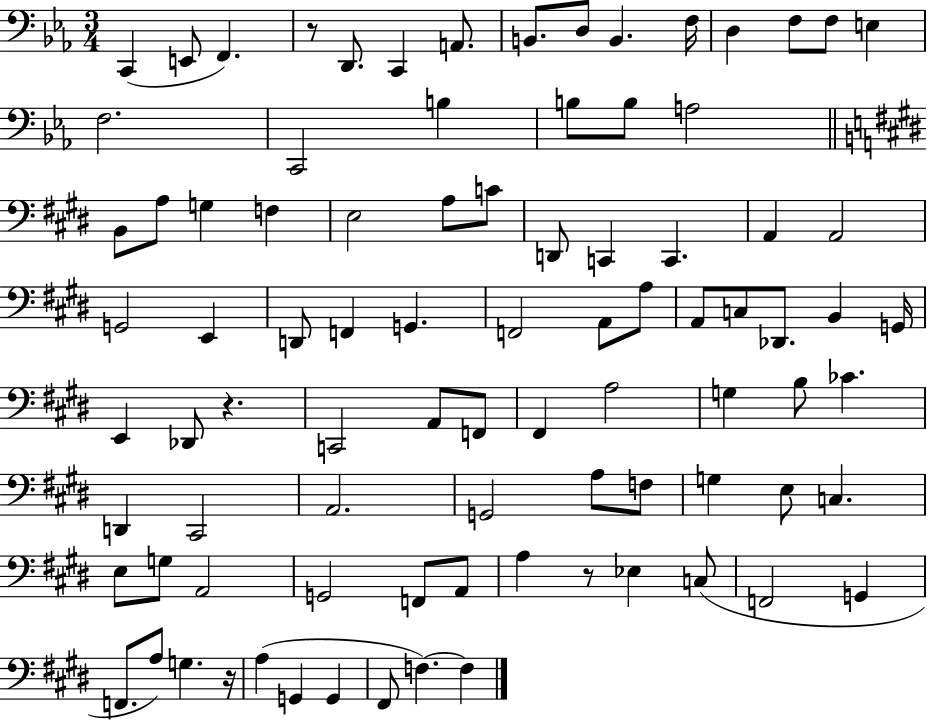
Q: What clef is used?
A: bass